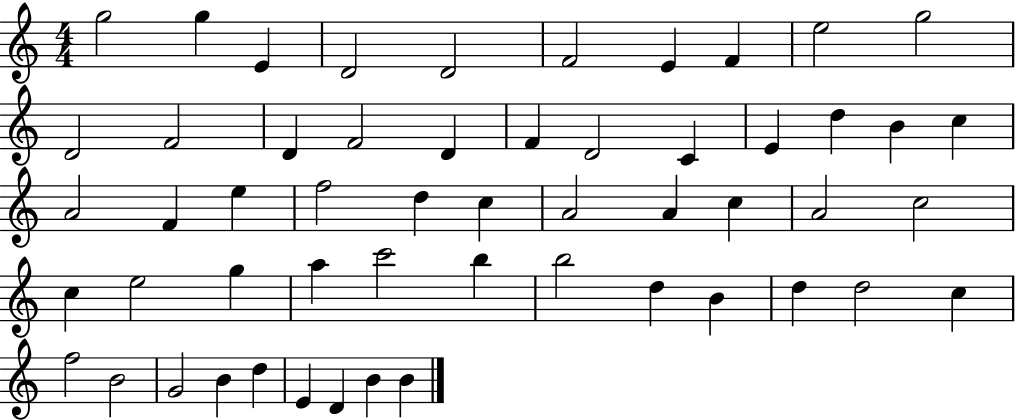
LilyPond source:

{
  \clef treble
  \numericTimeSignature
  \time 4/4
  \key c \major
  g''2 g''4 e'4 | d'2 d'2 | f'2 e'4 f'4 | e''2 g''2 | \break d'2 f'2 | d'4 f'2 d'4 | f'4 d'2 c'4 | e'4 d''4 b'4 c''4 | \break a'2 f'4 e''4 | f''2 d''4 c''4 | a'2 a'4 c''4 | a'2 c''2 | \break c''4 e''2 g''4 | a''4 c'''2 b''4 | b''2 d''4 b'4 | d''4 d''2 c''4 | \break f''2 b'2 | g'2 b'4 d''4 | e'4 d'4 b'4 b'4 | \bar "|."
}